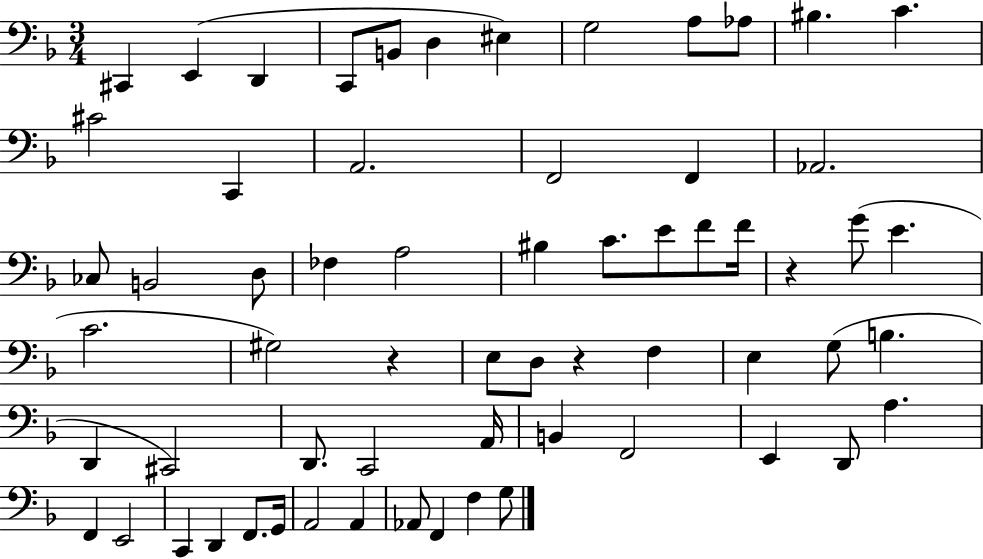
X:1
T:
M:3/4
L:1/8
K:F clef=bass
^C,,2 (E,,2 D,,2 | C,, =B,, D,2 ^E,2) | G,4 A, _A, | ^B,3 C3 |
^C4 =C,,2 | A,,6 | F,,4 F,,2 | _A,,6 |
_C, =B,,4 D, | _F,2 A,4 | ^B,2 C3/2 E F F/2 | z2 (G E3 |
C6 | ^G,4) z2 | E, D, z2 F,2 | E,2 (G, =B,3 |
D,,2 ^C,,4) | D,,3/2 C,,4 A,,/2 | =B,,2 F,,4 | E,,2 D,, A,3 |
F,,2 E,,4 | C,,2 D,,2 F,,3/2 G,,/2 | A,,4 A,,2 | _A,, F,,2 F,2 G, |]